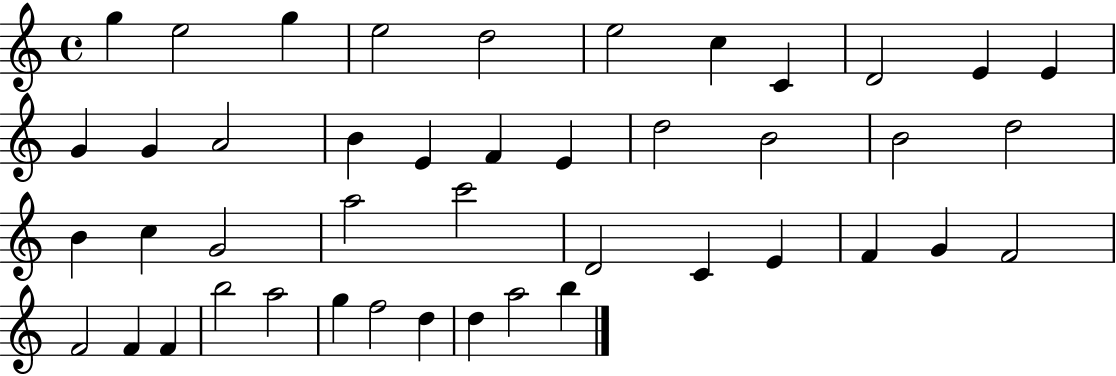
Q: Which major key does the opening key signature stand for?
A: C major